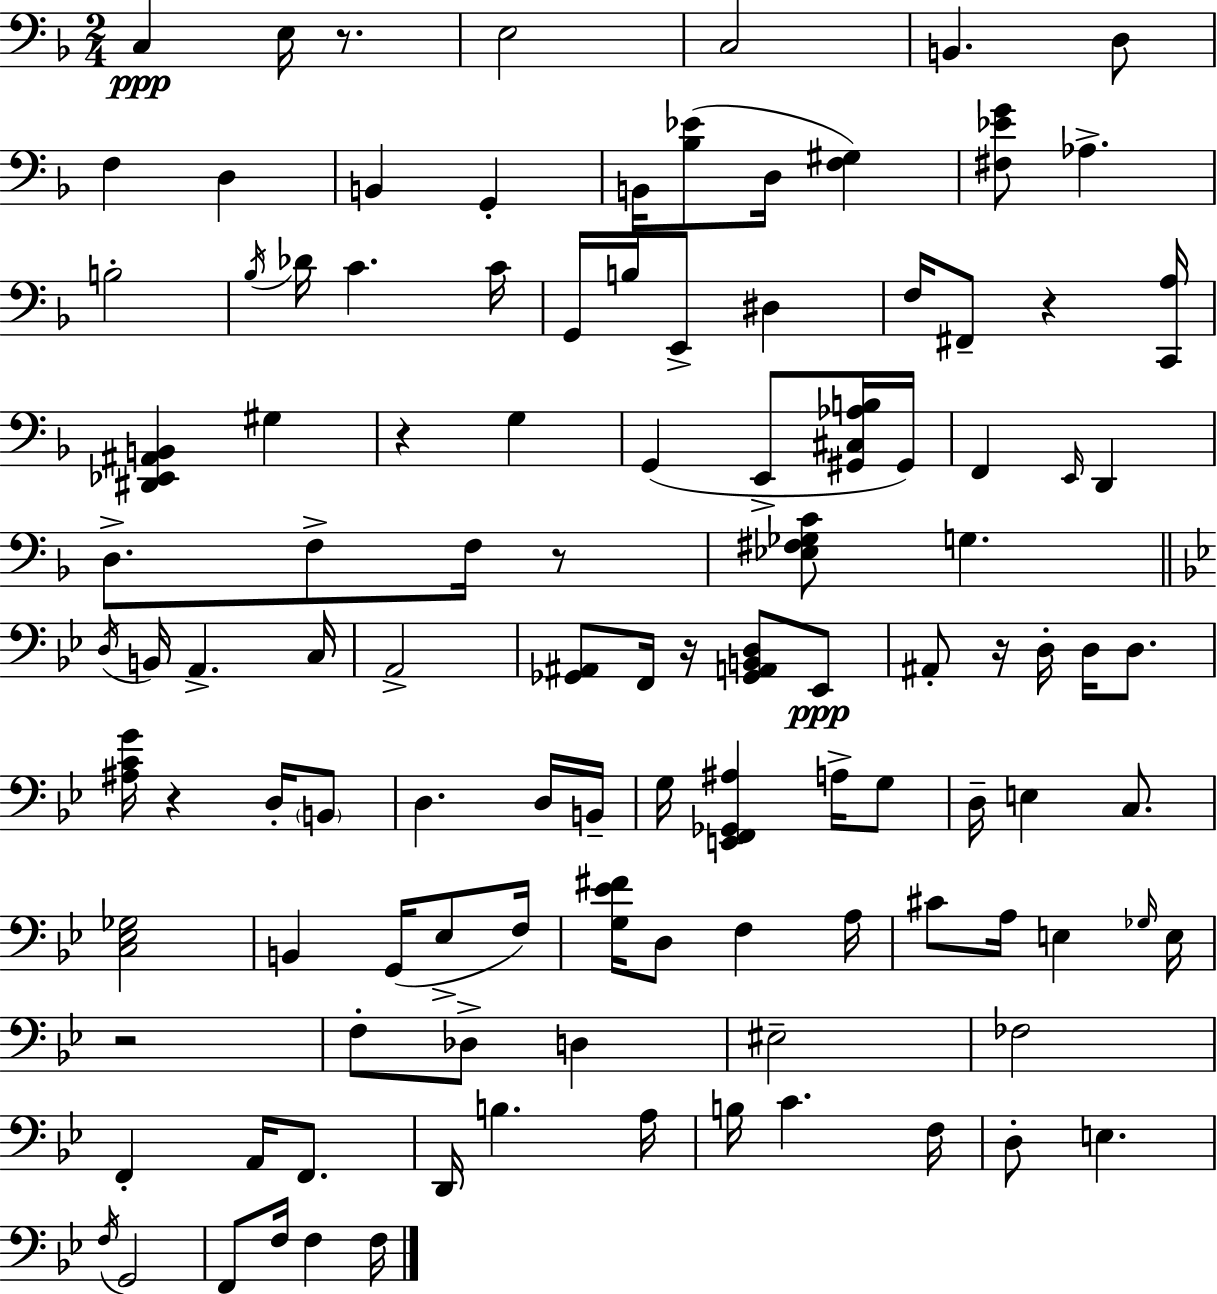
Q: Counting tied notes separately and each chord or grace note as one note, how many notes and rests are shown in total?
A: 113